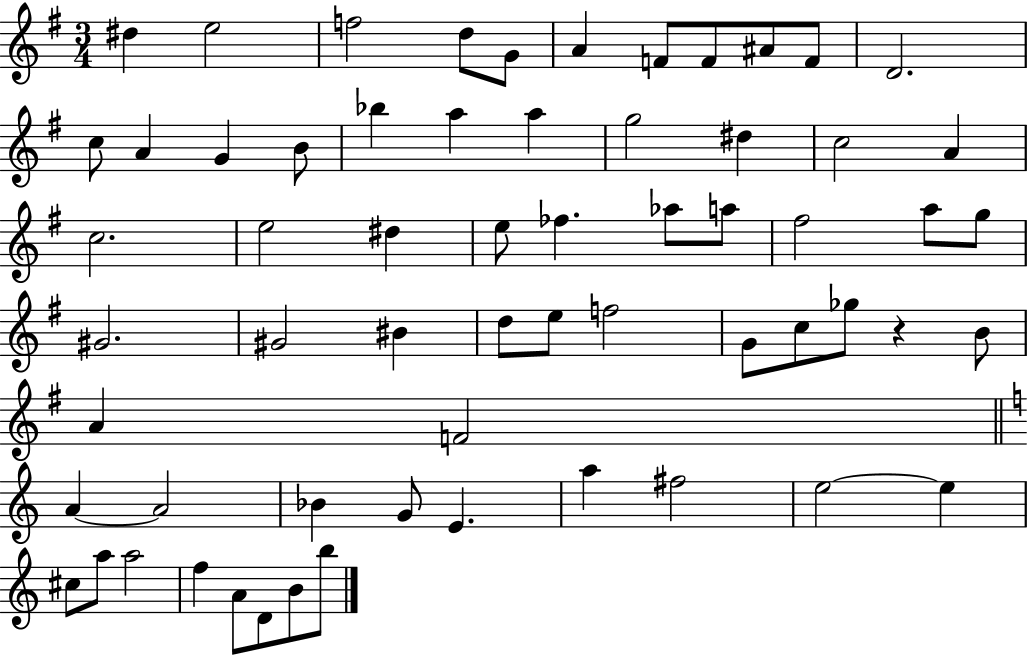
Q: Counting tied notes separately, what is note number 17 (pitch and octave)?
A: A5